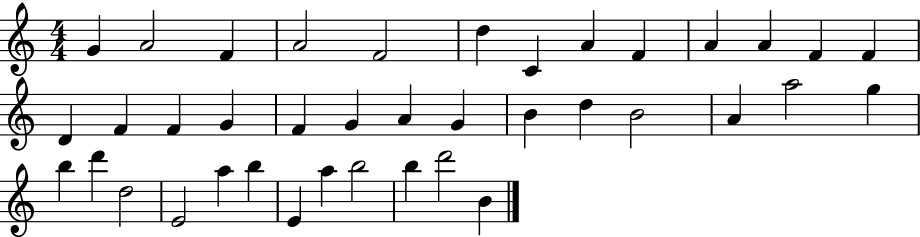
G4/q A4/h F4/q A4/h F4/h D5/q C4/q A4/q F4/q A4/q A4/q F4/q F4/q D4/q F4/q F4/q G4/q F4/q G4/q A4/q G4/q B4/q D5/q B4/h A4/q A5/h G5/q B5/q D6/q D5/h E4/h A5/q B5/q E4/q A5/q B5/h B5/q D6/h B4/q